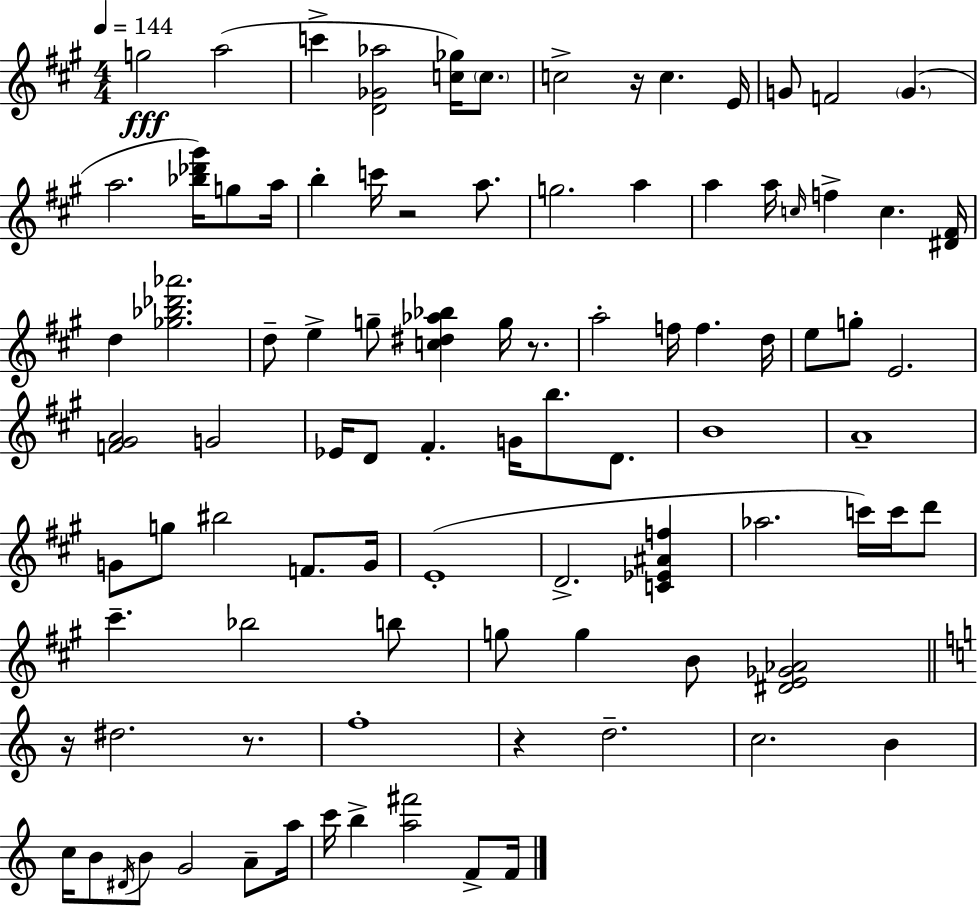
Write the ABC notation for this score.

X:1
T:
M:4/4
L:1/8
Q:1/4=144
K:A
!fff!=g4 (a4 | !accent!=c'2 [D_G_a]4 [=c_g]/2) =c3/2 | !accent!=c4 z/2 =c3 E/2 | =G =F4 (=G3 |
a6 [_b_d'g']/2) =g a/2 | .b2 =c'/2 z4 a3/2 | =g6 a2 | a2 a/2 {=c/2} !accent!=f2 =c3 [^D^F]/2 |
d2 [_g_b_d'_a']6 | !tenuto!d !accent!e2 !tenuto!=g [=c^d_a_b]2 =g/2 z3/2 | .a4 =f/2 =f3 d/2 | e .=g E6 |
[=FGA]4 =G4 | _E/2 D .F3 =G/2 b3/2 D3/2 | B8 | !tenuto!A8 |
=G =g ^b4 =F3/2 =G/2 | (.E8 | !accent!D6 [=C_E^A=f]2 | _a6 =c'/2) =c'/2 d' |
!tenuto!c'3 _b4 =b | =g =g2 B [^DE_G_A]4 ||
K:C
z/2 ^d6 z3/2 | .f8 | z2 !tenuto!d6 | c6 B2 |
c/2 B {/^D/2} B G4 !tenuto!A a/2 | c'/2 !accent!b2 [a^f']4 !accent!=F =F/2 |]